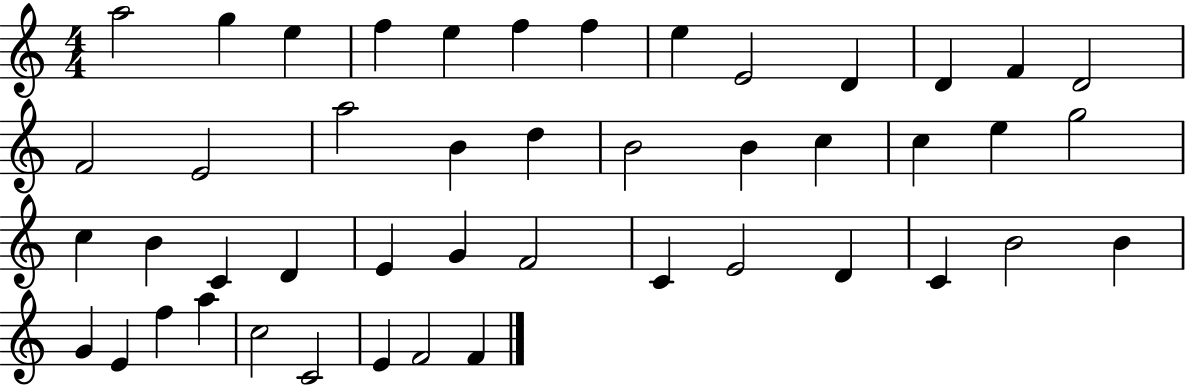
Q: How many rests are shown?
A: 0